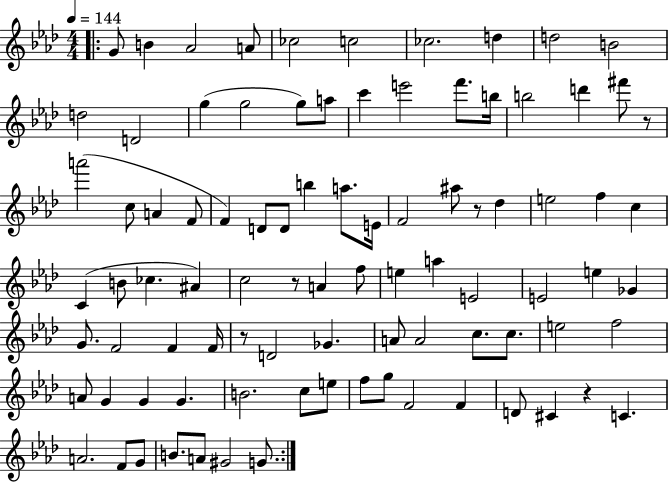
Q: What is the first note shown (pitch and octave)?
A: G4